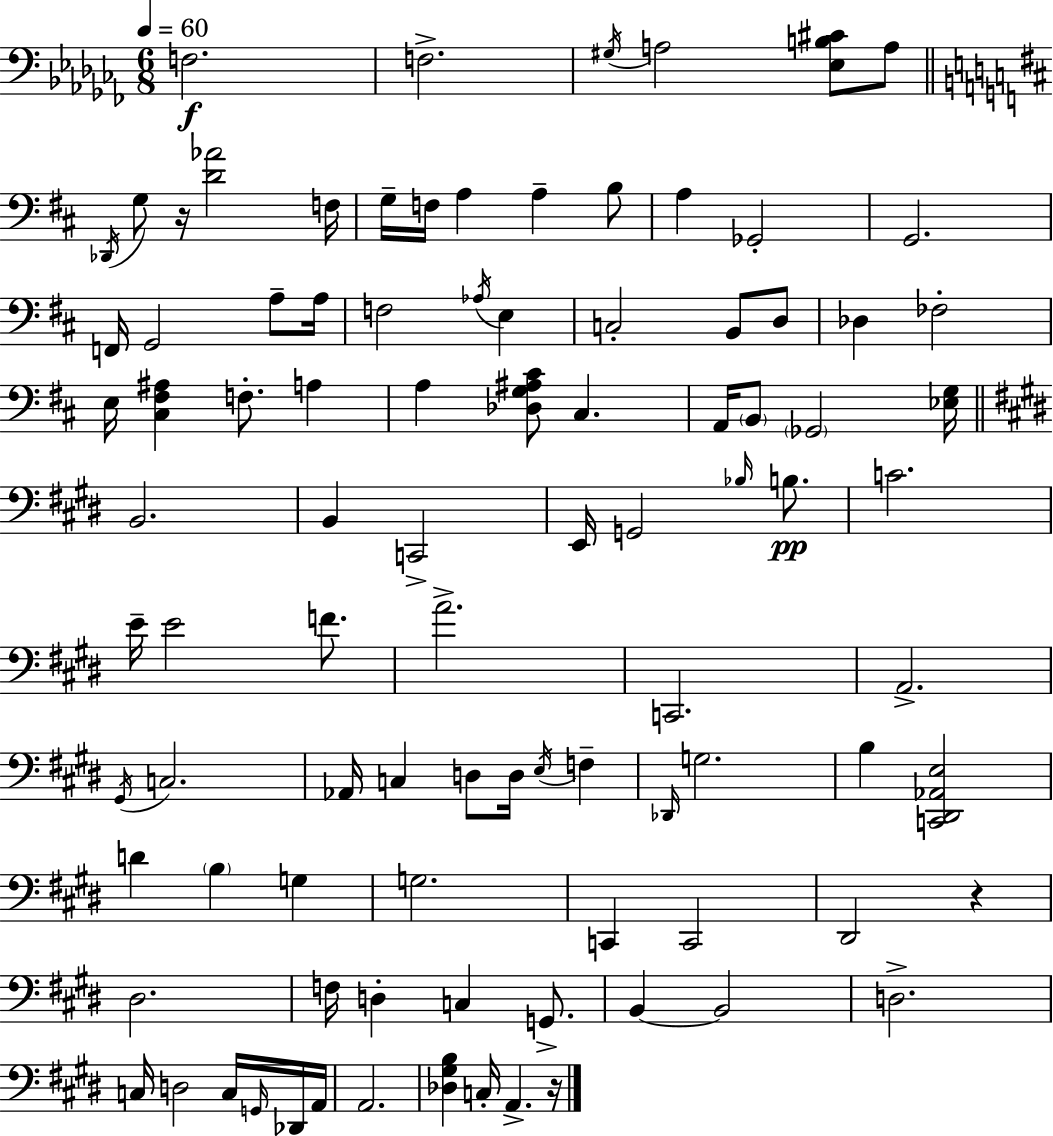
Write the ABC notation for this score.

X:1
T:
M:6/8
L:1/8
Q:1/4=60
K:Abm clef=bass
!f!=F,6 | !accent!=F,6 | {/^G,/2} =A,4 [E,=B,^C] =A, ||
K:Bm clef=bass
{/_D,,/2} G, z/2 [=D_A]4 =F,/2 | !tenuto!G,/2 =F,/2 A,2 !tenuto!A,2 B, | A,2 ._G,,4 | G,,6 |
=F,,/2 G,,4 !tenuto!A, A,/2 | =F,4 {/_A,/2} E,2 | .=C,4 B,, D, | _D,2 ._F,4 |
E,/2 [C,F,^A,]2 .=F,3/2 =A,2 | A,2 [_D,G,^A,C] C,3 | A,,/2 B,, _G,,4 [_E,=G,]/2 ||
K:E clef=bass
B,,6 | B,,2 !accent!=C,,4 | E,,/2 =G,,4 {_B,/2} !pp!=B,3/2 | =C6 |
!tenuto!E/2 E4 =F3/2 | !accent!A6 | =C,,6 | !accent!A,,6 |
{/G,,/2} =C,6 | _A,,/2 =C,2 =D, =D,/2 {/E,/2} !tenuto!=F,2 | {_D,,/2} =G,6 | B,2 [=C,,D,,_A,,E,]4 |
=D2 B,2 =G,2 | =G,6 | =C,,2 =C,,4 | D,,4 z2 |
D,6 | =F,/2 .=D,2 =C,2 !accent!=G,,3/2 | B,,2- B,,4 | !accent!=D,6 |
=C,/2 =D,4 =C,/2 {=G,,/2} _D,,/2 A,,/2 | A,,6 | [_D,G,B,]2 .=C,/2 !accent!A,,3 z/2 |]